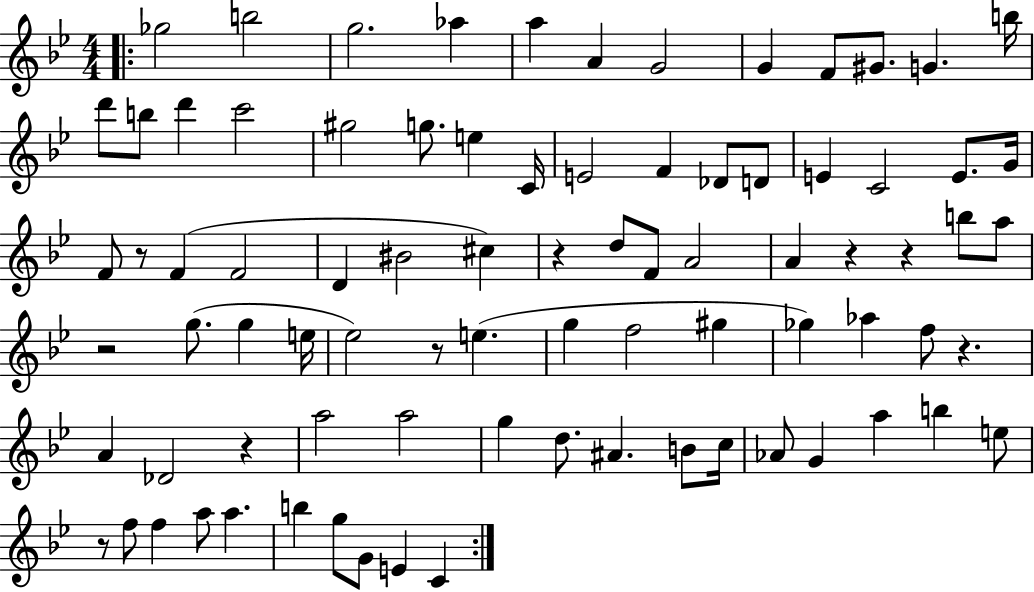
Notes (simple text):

Gb5/h B5/h G5/h. Ab5/q A5/q A4/q G4/h G4/q F4/e G#4/e. G4/q. B5/s D6/e B5/e D6/q C6/h G#5/h G5/e. E5/q C4/s E4/h F4/q Db4/e D4/e E4/q C4/h E4/e. G4/s F4/e R/e F4/q F4/h D4/q B#4/h C#5/q R/q D5/e F4/e A4/h A4/q R/q R/q B5/e A5/e R/h G5/e. G5/q E5/s Eb5/h R/e E5/q. G5/q F5/h G#5/q Gb5/q Ab5/q F5/e R/q. A4/q Db4/h R/q A5/h A5/h G5/q D5/e. A#4/q. B4/e C5/s Ab4/e G4/q A5/q B5/q E5/e R/e F5/e F5/q A5/e A5/q. B5/q G5/e G4/e E4/q C4/q